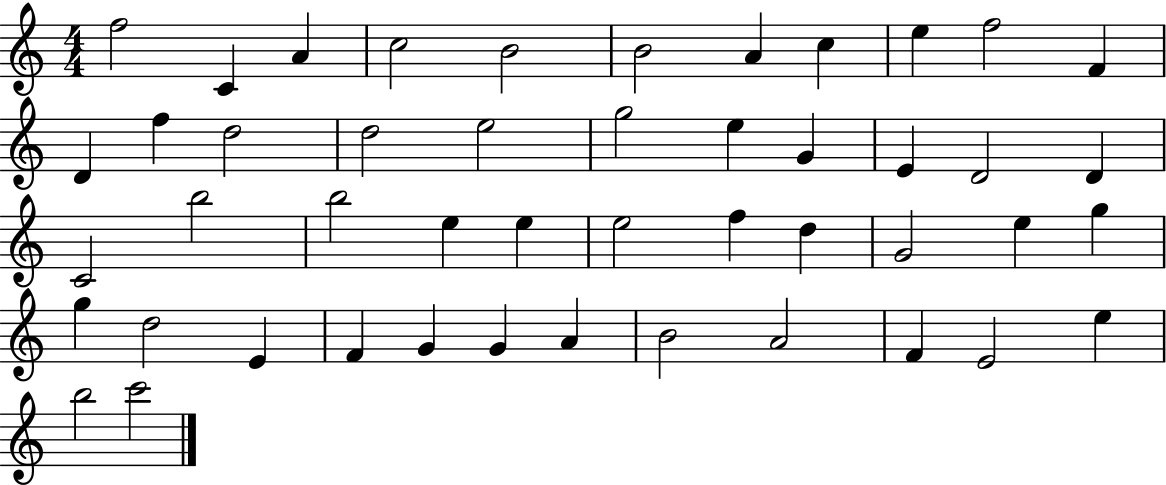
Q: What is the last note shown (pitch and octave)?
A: C6